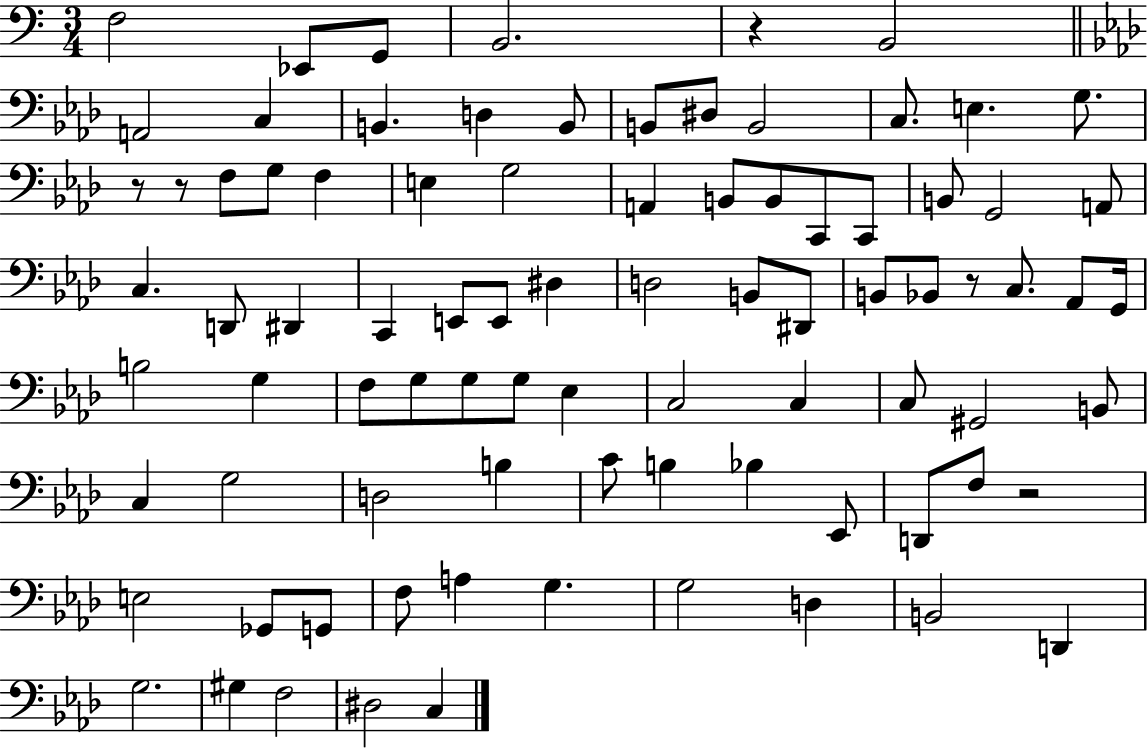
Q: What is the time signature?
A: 3/4